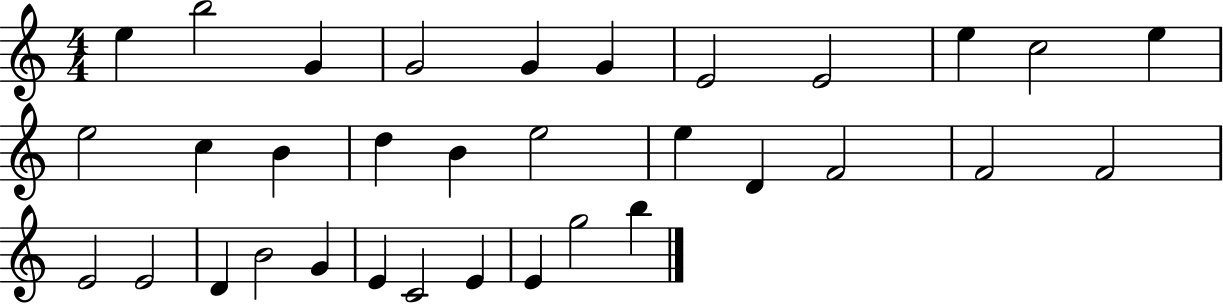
E5/q B5/h G4/q G4/h G4/q G4/q E4/h E4/h E5/q C5/h E5/q E5/h C5/q B4/q D5/q B4/q E5/h E5/q D4/q F4/h F4/h F4/h E4/h E4/h D4/q B4/h G4/q E4/q C4/h E4/q E4/q G5/h B5/q